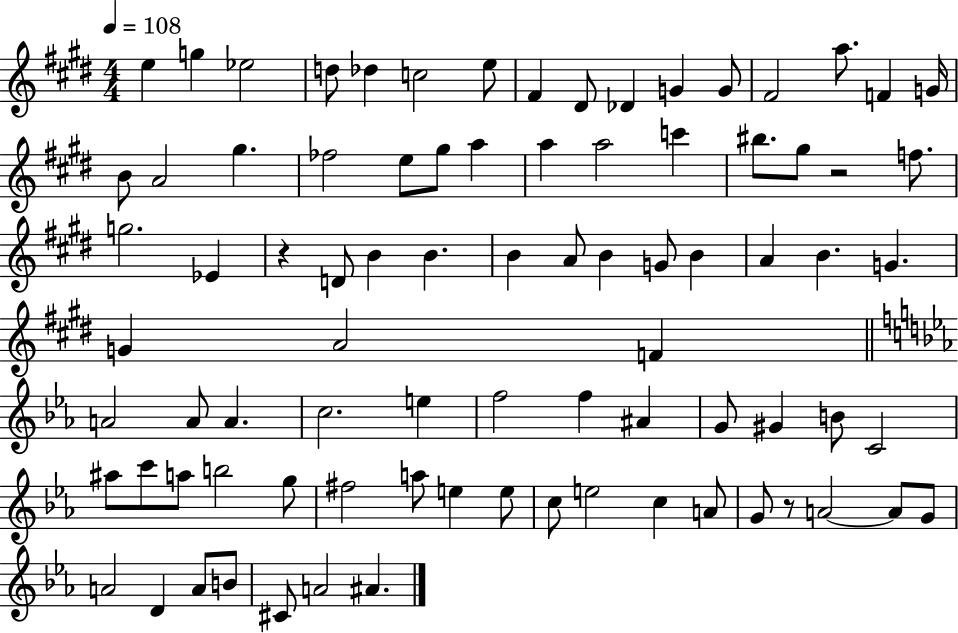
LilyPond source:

{
  \clef treble
  \numericTimeSignature
  \time 4/4
  \key e \major
  \tempo 4 = 108
  e''4 g''4 ees''2 | d''8 des''4 c''2 e''8 | fis'4 dis'8 des'4 g'4 g'8 | fis'2 a''8. f'4 g'16 | \break b'8 a'2 gis''4. | fes''2 e''8 gis''8 a''4 | a''4 a''2 c'''4 | bis''8. gis''8 r2 f''8. | \break g''2. ees'4 | r4 d'8 b'4 b'4. | b'4 a'8 b'4 g'8 b'4 | a'4 b'4. g'4. | \break g'4 a'2 f'4 | \bar "||" \break \key ees \major a'2 a'8 a'4. | c''2. e''4 | f''2 f''4 ais'4 | g'8 gis'4 b'8 c'2 | \break ais''8 c'''8 a''8 b''2 g''8 | fis''2 a''8 e''4 e''8 | c''8 e''2 c''4 a'8 | g'8 r8 a'2~ a'8 g'8 | \break a'2 d'4 a'8 b'8 | cis'8 a'2 ais'4. | \bar "|."
}